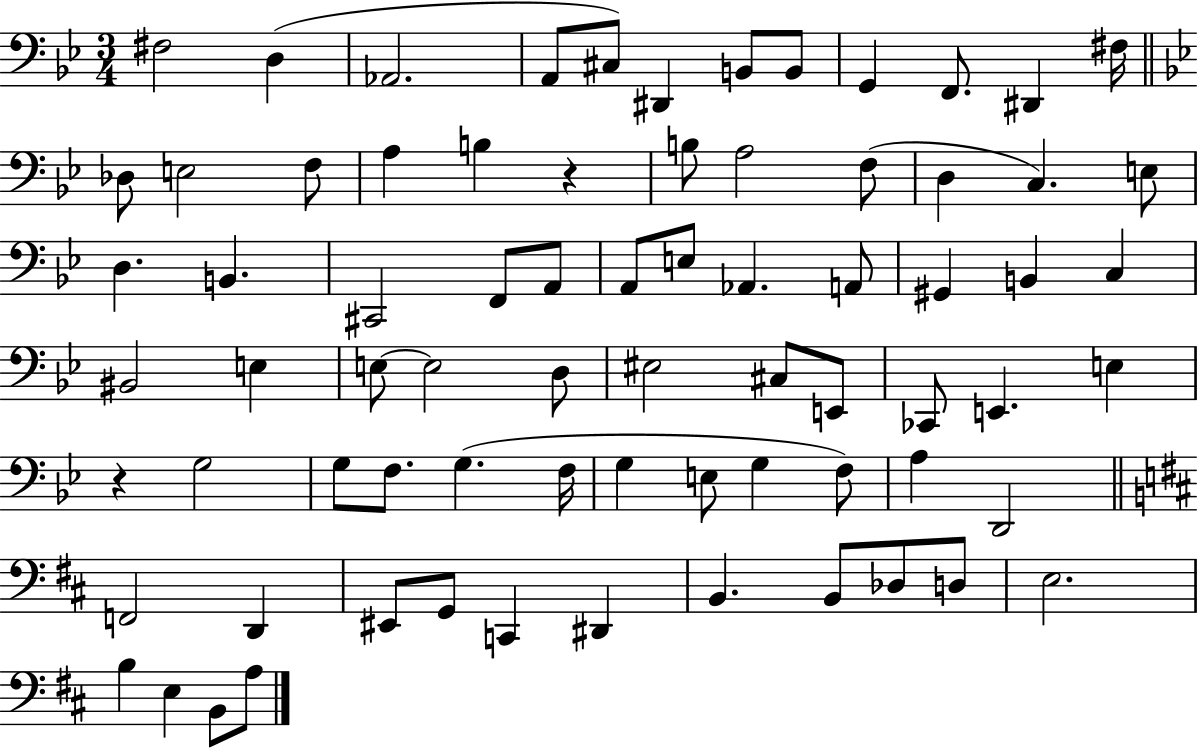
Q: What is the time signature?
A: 3/4